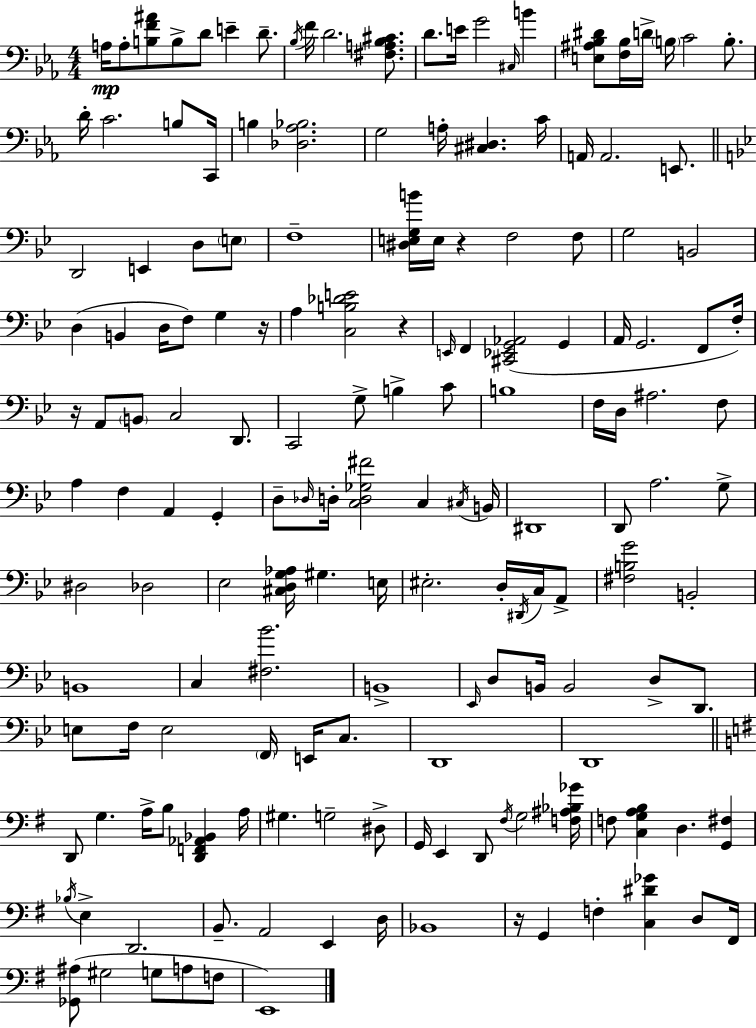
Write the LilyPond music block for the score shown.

{
  \clef bass
  \numericTimeSignature
  \time 4/4
  \key ees \major
  a16\mp a8-. <b f' ais'>8 b8-> d'8 e'4-- d'8.-- | \acciaccatura { bes16 } f'16 d'2. <fis a bes cis'>8. | d'8. e'16 g'2 \grace { cis16 } b'4 | <e ais bes dis'>8 <f bes>16 d'16-> \parenthesize b16 c'2 b8.-. | \break d'16-. c'2. b8 c,16 | b4 <des aes bes>2. | g2 a16-. <cis dis>4. c'16 | a,16 a,2. e,8. | \break \bar "||" \break \key bes \major d,2 e,4 d8 \parenthesize e8 | f1-- | <dis e g b'>16 e16 r4 f2 f8 | g2 b,2 | \break d4( b,4 d16 f8) g4 r16 | a4 <c b des' e'>2 r4 | \grace { e,16 } f,4 <cis, ees, g, aes,>2( g,4 | a,16 g,2. f,8 f16-.) | \break r16 a,8 \parenthesize b,8 c2 d,8. | c,2 g8-> b4-> c'8 | b1 | f16 d16 ais2. f8 | \break a4 f4 a,4 g,4-. | d8-- \grace { des16 } d16-. <c d ges fis'>2 c4 \acciaccatura { cis16 } b,16 | dis,1 | d,8 a2. g8-> | \break dis2 des2 | ees2 <cis d g aes>16 gis4. e16 | eis2.-. d16-. \acciaccatura { dis,16 } c16 a,8-> | <fis b g'>2 b,2-. | \break b,1 | c4 <fis bes'>2. | b,1-> | \grace { ees,16 } d8 b,16 b,2 d8-> d,8. | \break e8 f16 e2 \parenthesize f,16 e,16 c8. | d,1 | d,1 | \bar "||" \break \key g \major d,8 g4. a16-> b8 <d, f, aes, bes,>4 a16 | gis4. g2-- dis8-> | g,16 e,4 d,8 \acciaccatura { fis16 } g2 <f ais bes ges'>16 | f8 <c g a b>4 d4. <g, fis>4 | \break \acciaccatura { bes16 } e4-> d,2. | b,8.-- a,2 e,4 d16 | bes,1 | r16 g,4 f4-. <c dis' ges'>4 d8 fis,16 | \break <ges, ais>8( gis2 g8 a8 f8 | e,1) | \bar "|."
}